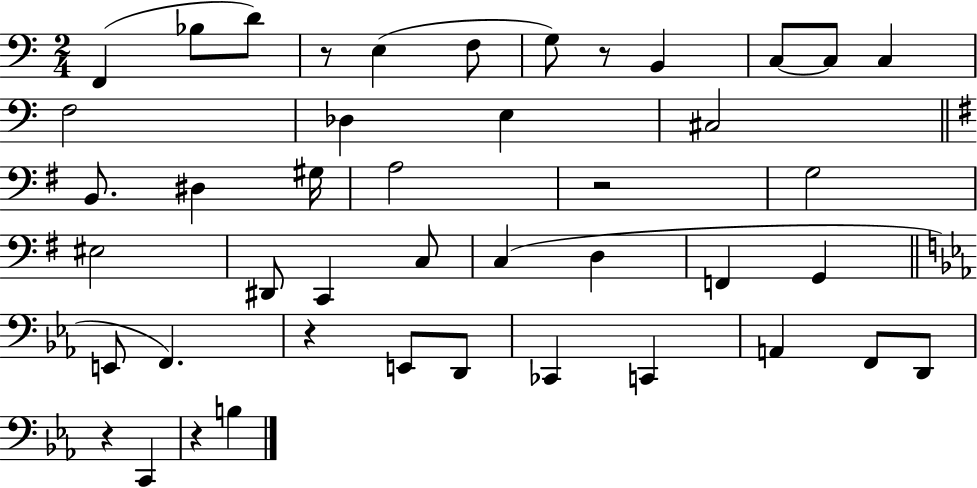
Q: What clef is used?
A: bass